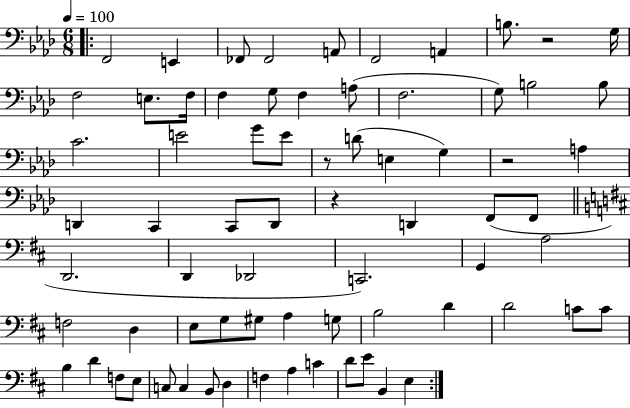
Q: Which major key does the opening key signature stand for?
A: Ab major